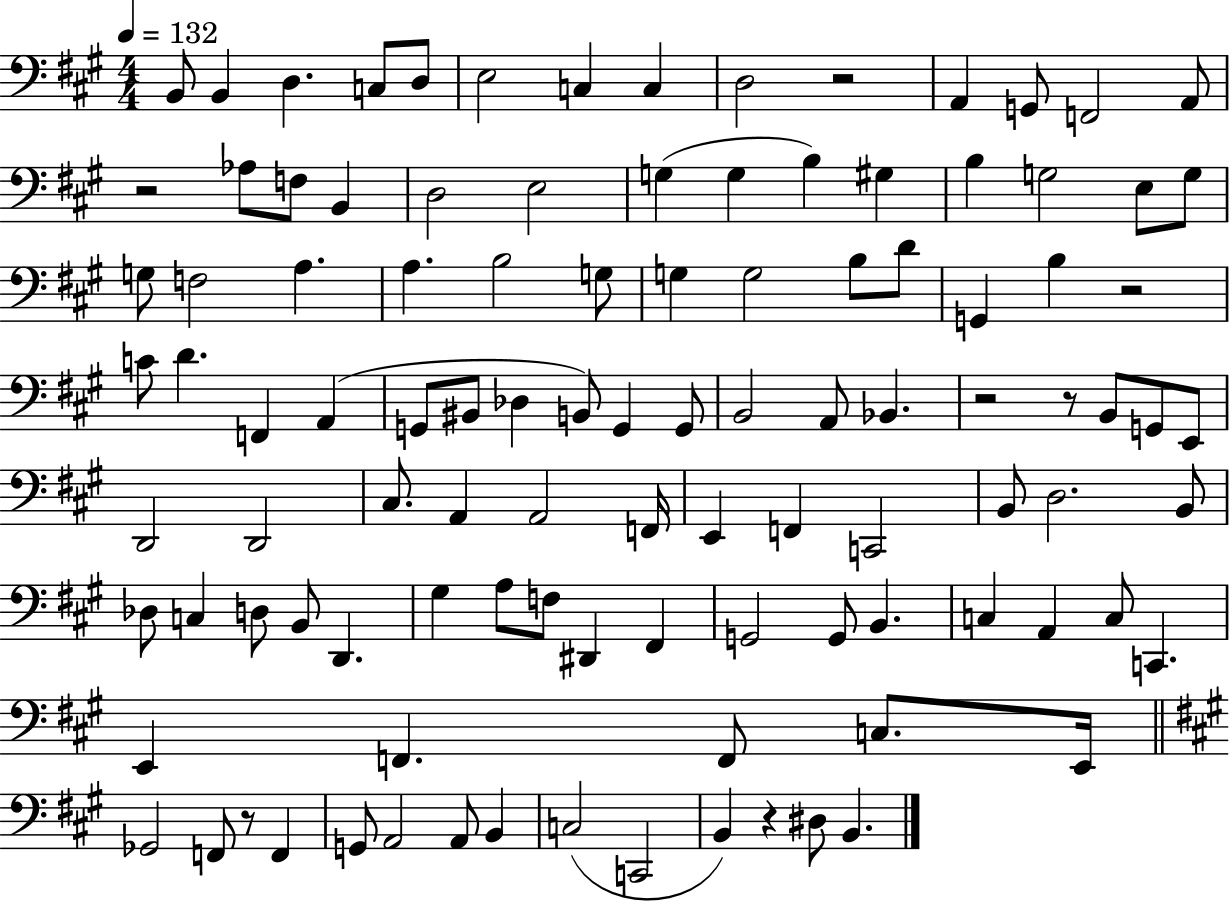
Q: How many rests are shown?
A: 7